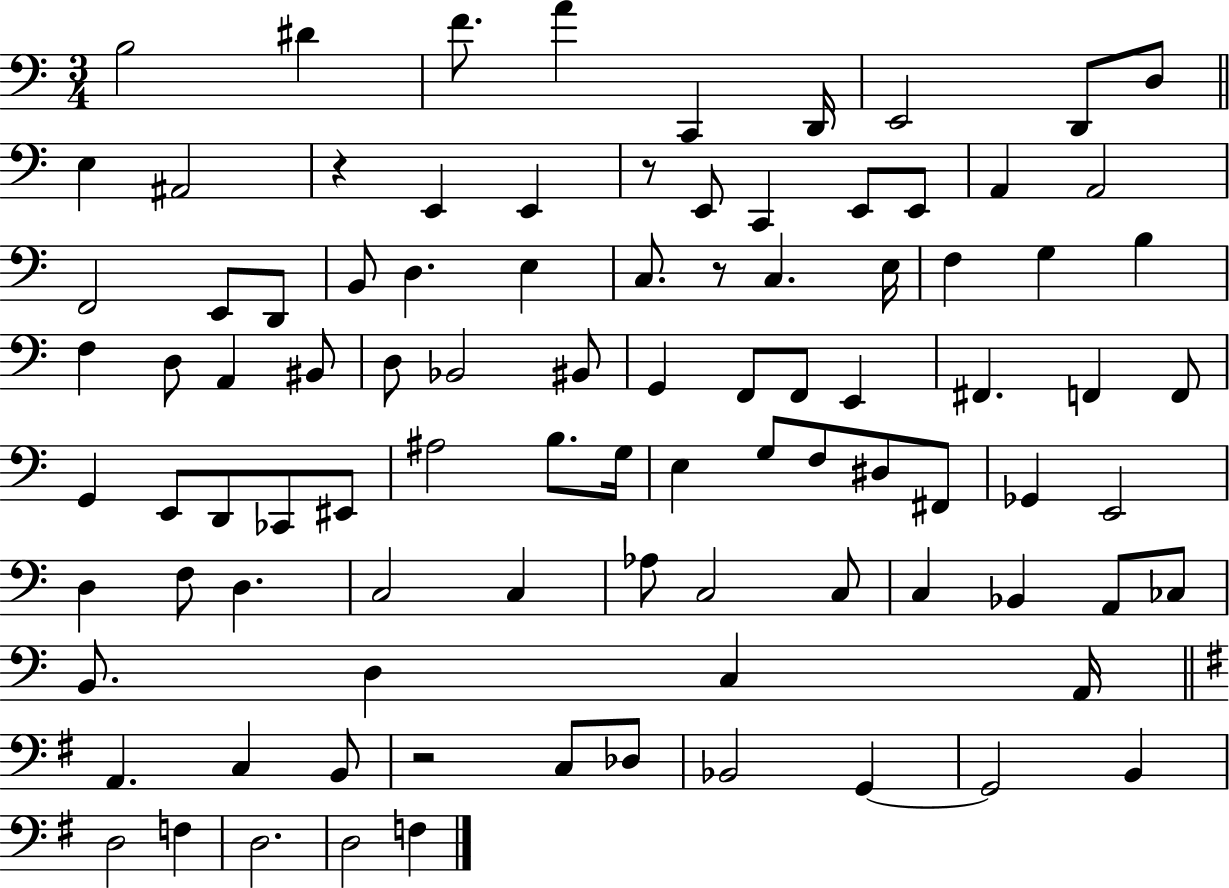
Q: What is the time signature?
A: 3/4